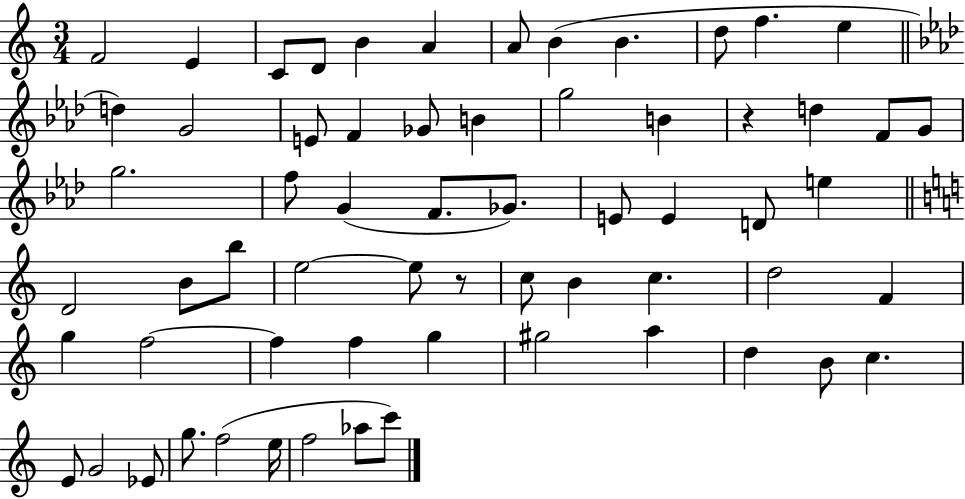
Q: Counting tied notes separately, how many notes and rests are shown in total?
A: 63